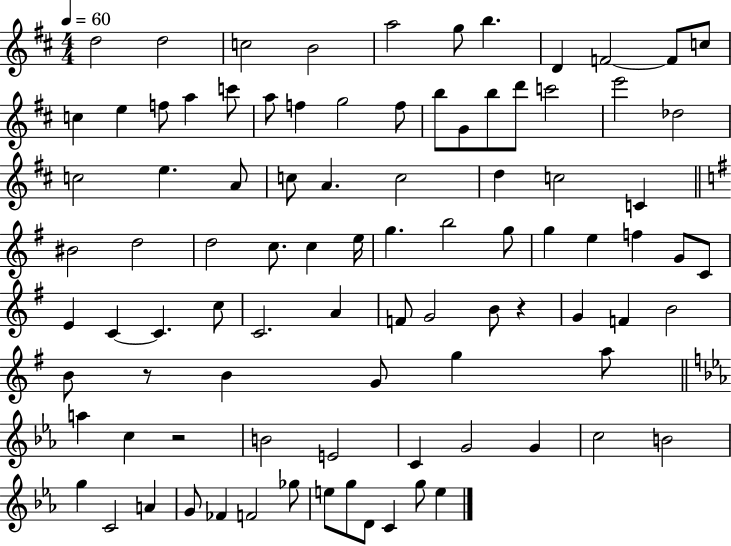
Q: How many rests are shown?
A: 3